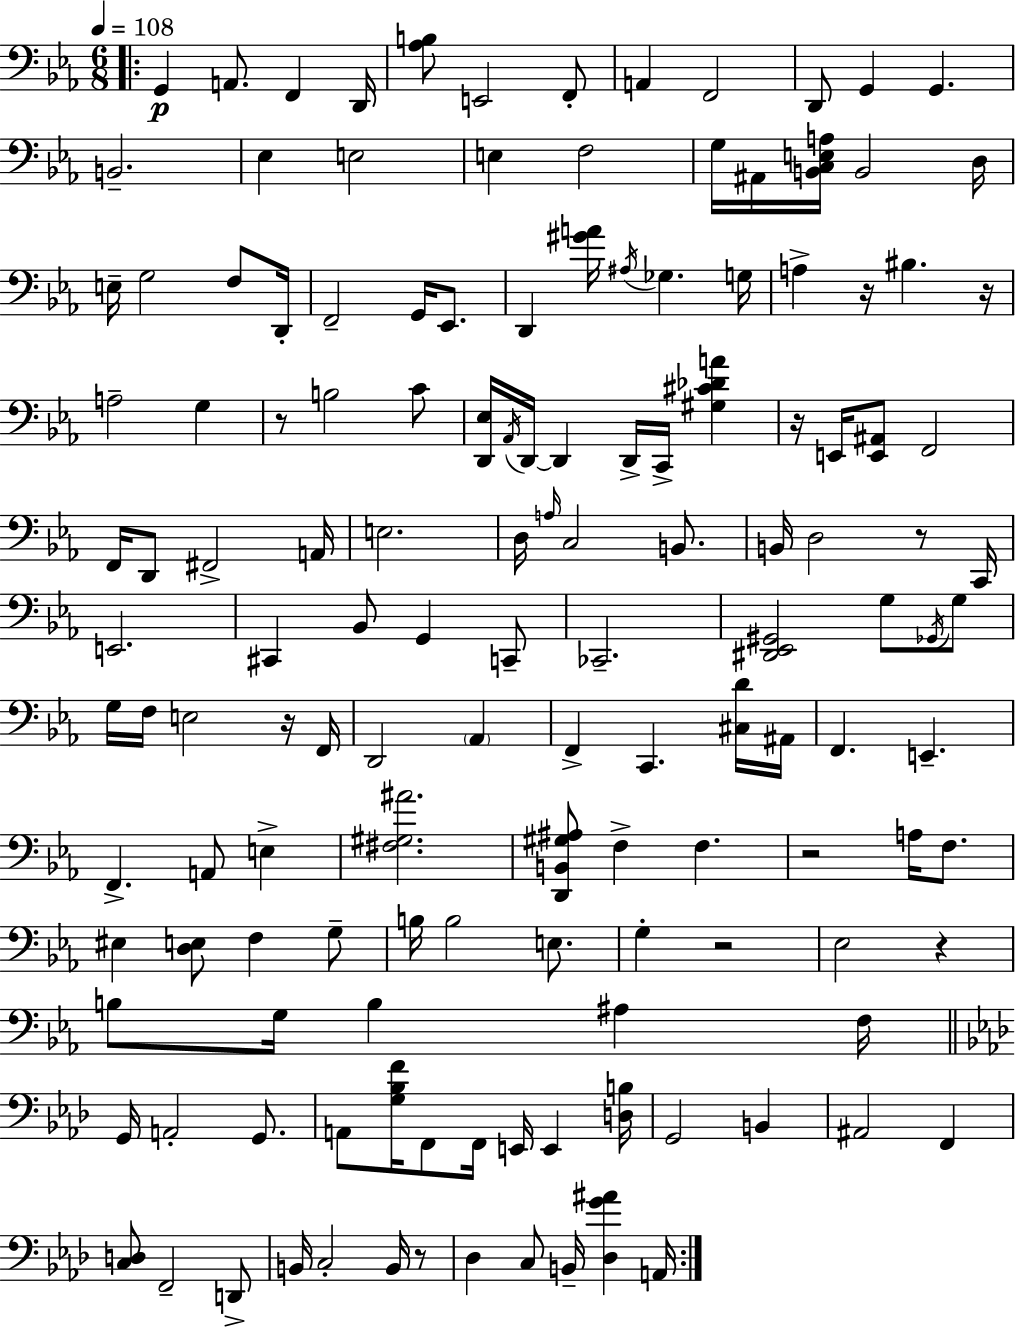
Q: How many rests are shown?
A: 10